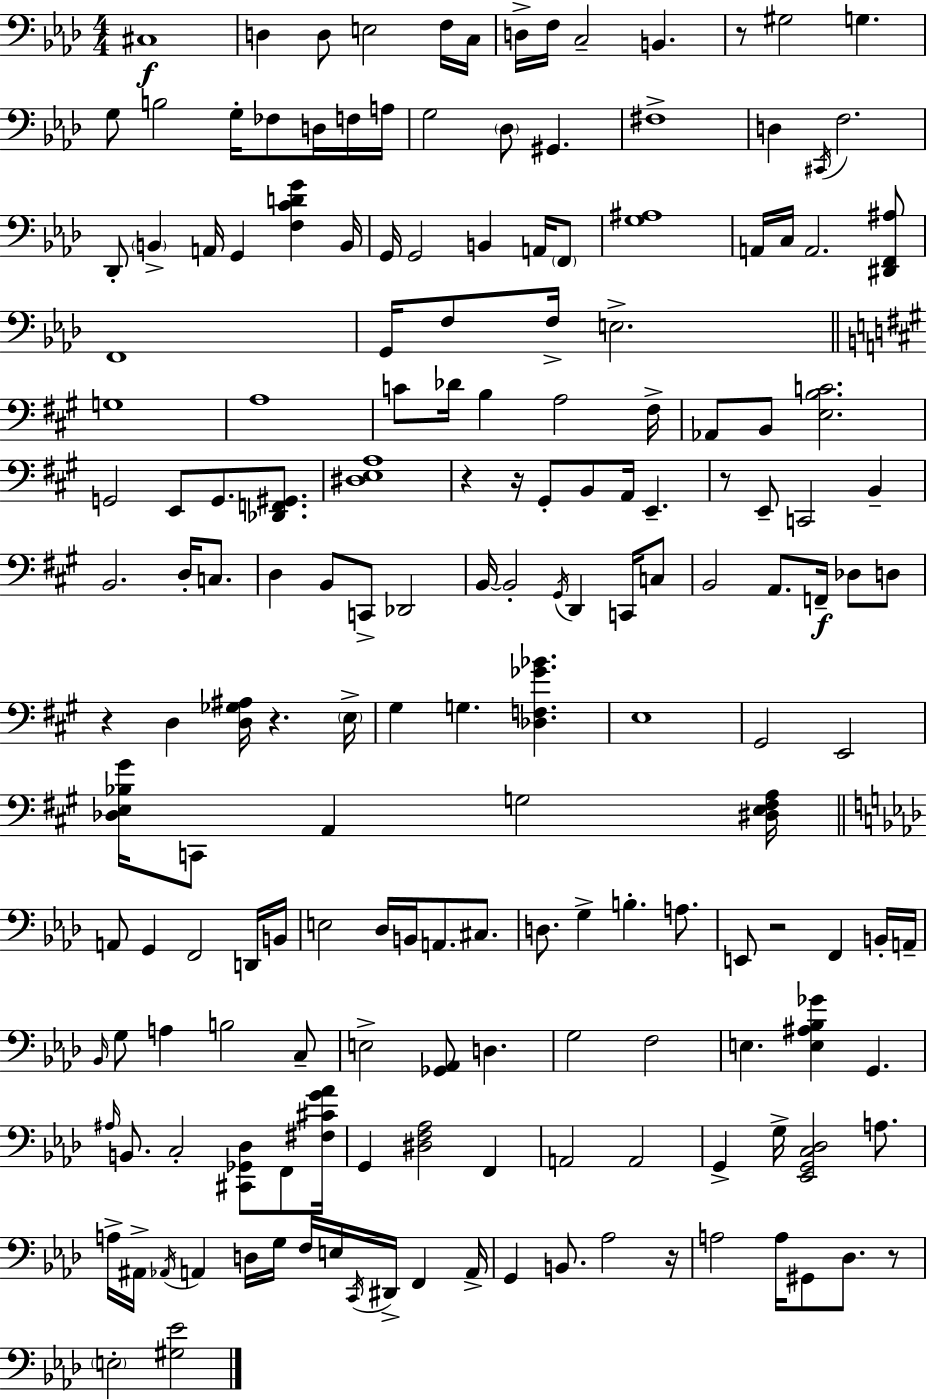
X:1
T:
M:4/4
L:1/8
K:Ab clef=bass
!f!^C,8 | =D,2 =D, =E,4 F,/2 C,/2 | !accent!=D,/2 F,/2 !tenuto!C,4 =B,,3 | z ^G,4 =G,3 |
G, =B,4 .G,/2 _F, =D,/2 =F,/2 =A,/2 | G,4 D, ^G,,3 | !accent!^F,8 | =D,2 {/^C,,/2} F,6 |
.D,, !accent!=B,,2 =A,,/2 G,,2 [F,C=DG]2 =B,,/2 | G,,/2 G,,4 =B,,2 =A,,/2 F,, | [G,^A,]8 | =A,,/2 C,/2 =A,,6 [^D,,F,,^A,] |
F,,8 | G,,/2 F, !accent!F,/2 !accent!=E,6 ||
K:A clef=bass
=G,8 | A,8 | =C _D/2 B,2 A,4 !accent!F,/2 | _A,, B,, [E,B,=C]6 |
=G,,4 E,, =G,,3/2 [_D,,=F,,^G,,]3/2 | [^D,E,A,]8 | z2 z/2 .G,, B,, A,,/2 !tenuto!E,,3 | z !tenuto!E,, =C,,4 !tenuto!B,,2 |
B,,6 .D,/2 =C,3/2 | D,2 B,, !accent!=C,, _D,,4 | B,,/2- .B,,4 {/G,,/2} D,,2 =C,,/2 =C, | B,,4 A,,3/2 !f!!tenuto!=F,,/2 _D, =D, |
z2 D,2 [D,_G,^A,]/2 z3 !accent!E,/2 | G,2 =G,3 [_D,=F,_G_B]3 | E,8 | G,,4 E,,4 |
[_D,E,_B,G]/2 =C,, A,,2 =G,4 [^D,E,F,A,]/2 ||
K:Fm clef=bass
=A,, G,,2 F,,4 =D,,/2 =B,,/2 | =E,4 D,/2 =B,,/2 =A,,3/2 ^C,3/2 | =D,3/2 !accent!G,2 .=B,3 =A,3/2 | =E,, z4 F,,2 .=B,,/2 !tenuto!=A,,/2 |
{B,,/2} G, =A,2 =B,4 !tenuto!C, | !accent!=E,4 [_G,,A,,] =D,3 | G,4 F,4 | =E,3 [=E,^A,B,_G]2 =G,,3 |
{^A,/2} =B,,3/2 .C,4 [^C,,_G,,D,] F,, [^F,^C=G_A]/2 | G,,2 [^D,F,A,]4 F,,2 | =A,,4 =A,,4 | !accent!G,,2 !accent!G,/2 [E,,G,,C,D,]4 =A,3/2 |
!accent!=A,/2 !accent!^A,,/2 {/_A,,/2} =A,,2 =D,/2 G,/2 F,/2 =E,/2 {/C,,/2} !accent!^D,,/2 F,,2 !accent!=A,,/2 | G,,2 =B,,3/2 A,4 z/2 | =A,4 =A,/2 ^G,, D,3/2 z | .=E,4 [^G,_E]4 |]